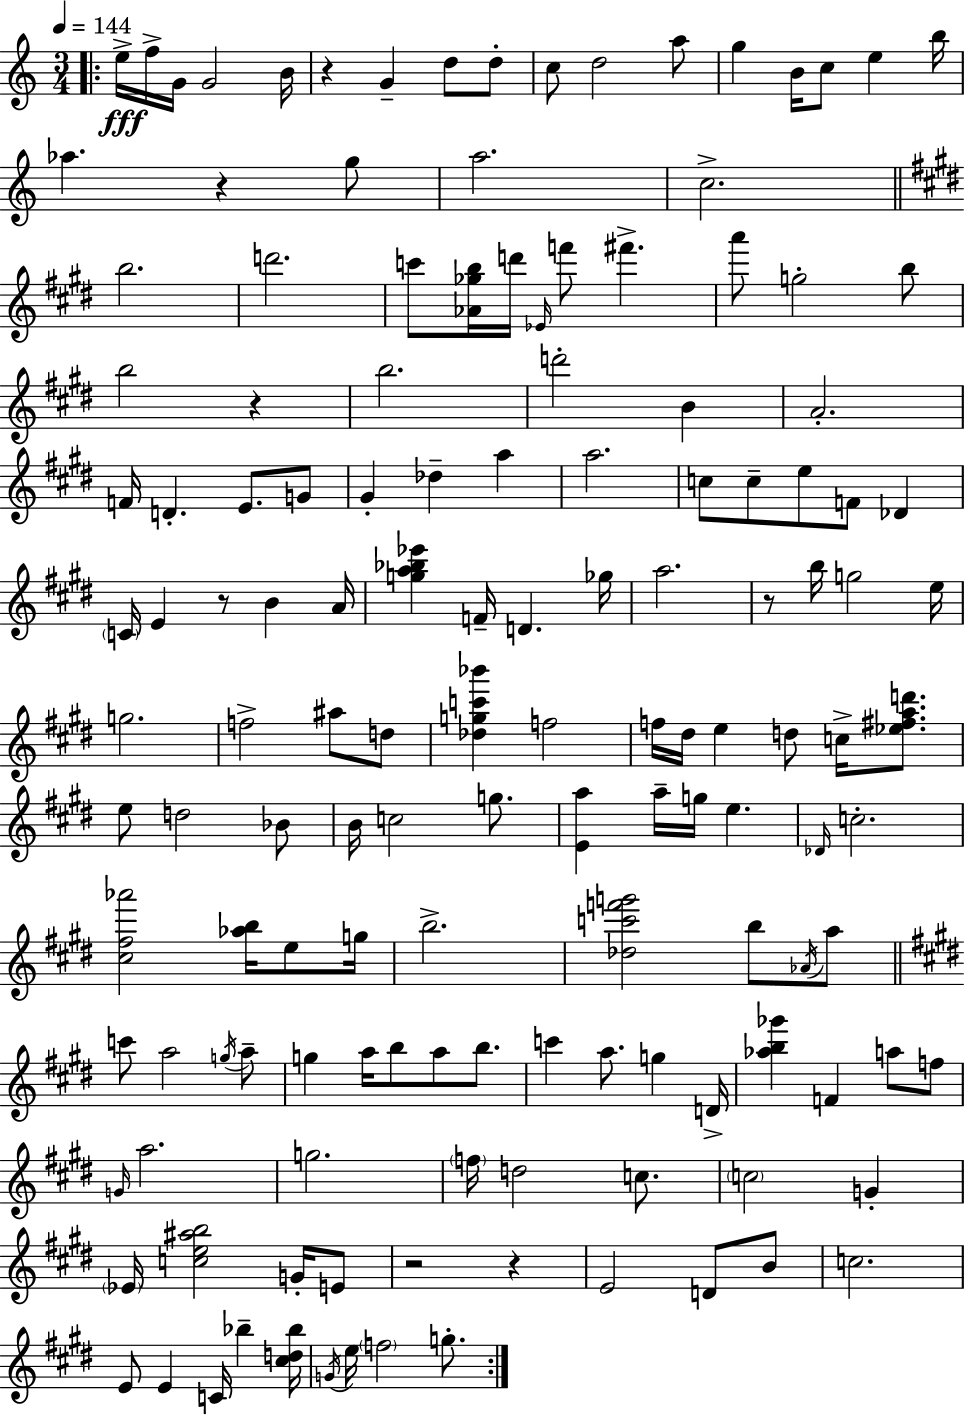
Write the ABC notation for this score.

X:1
T:
M:3/4
L:1/8
Q:1/4=144
K:Am
|: !fff!!accent!e/2 !accent!f/2 G/2 G4 B/2 | z2 !tenuto!G2 d .d | c d4 a | g2 B/2 c e2 b/2 |
_a3 z2 g | a6 | !accent!c6 ||
K:E
b6 | =d'6 | =c' [_A_gb]/2 =d'/2 {_E/2} =f' !accent!^f'3 | a' .=g4 b |
b4 z2 | b6 | .=d'4 B2 | .A6 |
=F/2 .=D3 E3/2 =G | .G2 !tenuto!_d2 a2 | a6 | =c !tenuto!=c e =F _D2 |
=C/2 E2 z B2 A/2 | [=ga_b_e']2 !tenuto!=F/2 =D3 _g/2 | a6 | z b/2 =g4 e/2 |
=g6 | !accent!=f4 ^a =d | [_d=g=c'_b']2 =f4 | =f/2 d/2 e2 =d !accent!=c/2 [_e^fa=d']3/2 |
e =d4 _B | B/2 =c4 =g3/2 | [Ea]2 !tenuto!a/2 =g/2 e3 | {_D/2} .=c6 |
[cf_a']4 [_ab]/2 e =g/2 | !accent!b6 | [_d=c'=f'=g']4 b {/_A/2} =a ||
K:E
=c' a4 {/=g/2} !tenuto!a | =g2 a/2 b a b3/2 | =c'2 a3/2 =g2 !accent!=D/2 | [_ab_g']2 =F2 =a =f |
{=G/2} a6 | =g6 | =f/2 =d4 =c3/2 | =c4 .=G2 |
_E/2 [=c=e^ab]4 .=G/2 =E | z4 z2 | E4 =D B | =c6 |
E E2 =C/2 !tenuto!_b2 [^c=d_b]/2 | {/=G/2} e/2 =f4 .=g3/2 :|